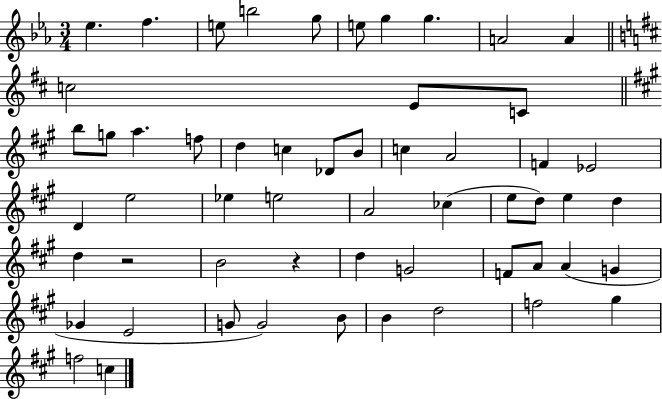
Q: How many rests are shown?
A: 2